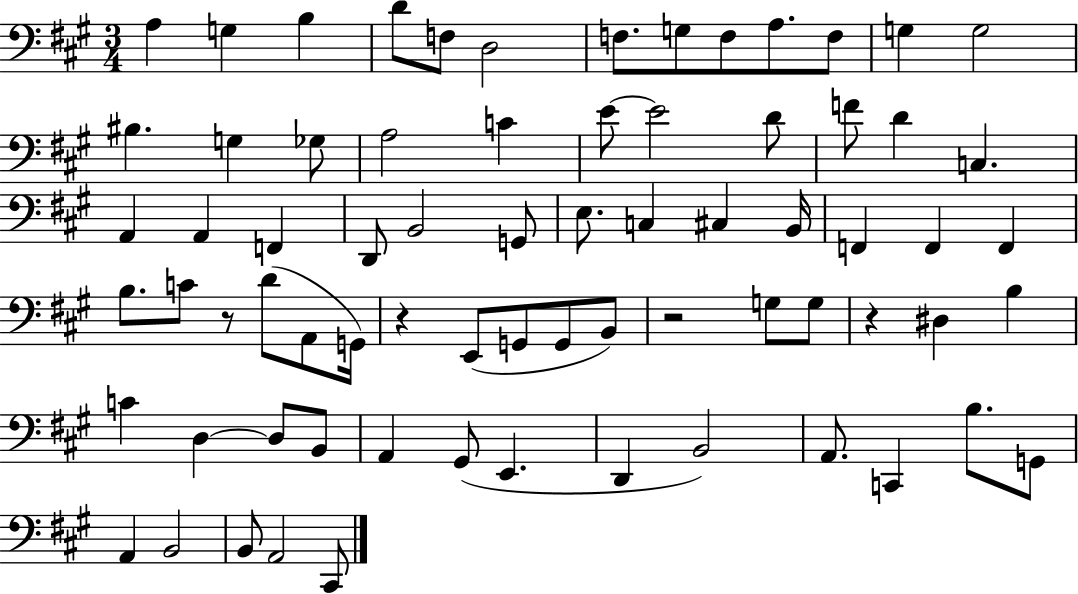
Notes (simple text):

A3/q G3/q B3/q D4/e F3/e D3/h F3/e. G3/e F3/e A3/e. F3/e G3/q G3/h B#3/q. G3/q Gb3/e A3/h C4/q E4/e E4/h D4/e F4/e D4/q C3/q. A2/q A2/q F2/q D2/e B2/h G2/e E3/e. C3/q C#3/q B2/s F2/q F2/q F2/q B3/e. C4/e R/e D4/e A2/e G2/s R/q E2/e G2/e G2/e B2/e R/h G3/e G3/e R/q D#3/q B3/q C4/q D3/q D3/e B2/e A2/q G#2/e E2/q. D2/q B2/h A2/e. C2/q B3/e. G2/e A2/q B2/h B2/e A2/h C#2/e